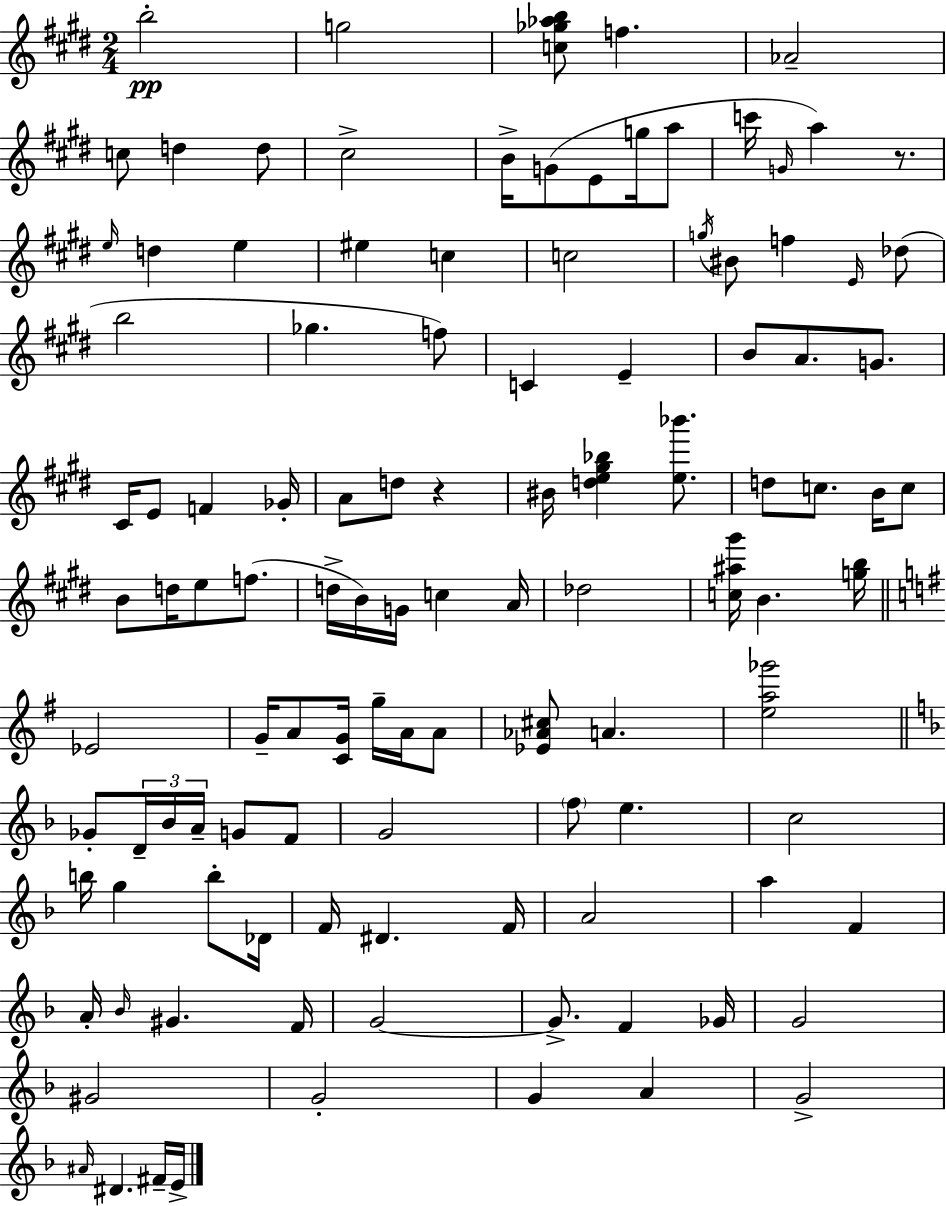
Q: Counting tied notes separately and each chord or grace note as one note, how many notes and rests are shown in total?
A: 112